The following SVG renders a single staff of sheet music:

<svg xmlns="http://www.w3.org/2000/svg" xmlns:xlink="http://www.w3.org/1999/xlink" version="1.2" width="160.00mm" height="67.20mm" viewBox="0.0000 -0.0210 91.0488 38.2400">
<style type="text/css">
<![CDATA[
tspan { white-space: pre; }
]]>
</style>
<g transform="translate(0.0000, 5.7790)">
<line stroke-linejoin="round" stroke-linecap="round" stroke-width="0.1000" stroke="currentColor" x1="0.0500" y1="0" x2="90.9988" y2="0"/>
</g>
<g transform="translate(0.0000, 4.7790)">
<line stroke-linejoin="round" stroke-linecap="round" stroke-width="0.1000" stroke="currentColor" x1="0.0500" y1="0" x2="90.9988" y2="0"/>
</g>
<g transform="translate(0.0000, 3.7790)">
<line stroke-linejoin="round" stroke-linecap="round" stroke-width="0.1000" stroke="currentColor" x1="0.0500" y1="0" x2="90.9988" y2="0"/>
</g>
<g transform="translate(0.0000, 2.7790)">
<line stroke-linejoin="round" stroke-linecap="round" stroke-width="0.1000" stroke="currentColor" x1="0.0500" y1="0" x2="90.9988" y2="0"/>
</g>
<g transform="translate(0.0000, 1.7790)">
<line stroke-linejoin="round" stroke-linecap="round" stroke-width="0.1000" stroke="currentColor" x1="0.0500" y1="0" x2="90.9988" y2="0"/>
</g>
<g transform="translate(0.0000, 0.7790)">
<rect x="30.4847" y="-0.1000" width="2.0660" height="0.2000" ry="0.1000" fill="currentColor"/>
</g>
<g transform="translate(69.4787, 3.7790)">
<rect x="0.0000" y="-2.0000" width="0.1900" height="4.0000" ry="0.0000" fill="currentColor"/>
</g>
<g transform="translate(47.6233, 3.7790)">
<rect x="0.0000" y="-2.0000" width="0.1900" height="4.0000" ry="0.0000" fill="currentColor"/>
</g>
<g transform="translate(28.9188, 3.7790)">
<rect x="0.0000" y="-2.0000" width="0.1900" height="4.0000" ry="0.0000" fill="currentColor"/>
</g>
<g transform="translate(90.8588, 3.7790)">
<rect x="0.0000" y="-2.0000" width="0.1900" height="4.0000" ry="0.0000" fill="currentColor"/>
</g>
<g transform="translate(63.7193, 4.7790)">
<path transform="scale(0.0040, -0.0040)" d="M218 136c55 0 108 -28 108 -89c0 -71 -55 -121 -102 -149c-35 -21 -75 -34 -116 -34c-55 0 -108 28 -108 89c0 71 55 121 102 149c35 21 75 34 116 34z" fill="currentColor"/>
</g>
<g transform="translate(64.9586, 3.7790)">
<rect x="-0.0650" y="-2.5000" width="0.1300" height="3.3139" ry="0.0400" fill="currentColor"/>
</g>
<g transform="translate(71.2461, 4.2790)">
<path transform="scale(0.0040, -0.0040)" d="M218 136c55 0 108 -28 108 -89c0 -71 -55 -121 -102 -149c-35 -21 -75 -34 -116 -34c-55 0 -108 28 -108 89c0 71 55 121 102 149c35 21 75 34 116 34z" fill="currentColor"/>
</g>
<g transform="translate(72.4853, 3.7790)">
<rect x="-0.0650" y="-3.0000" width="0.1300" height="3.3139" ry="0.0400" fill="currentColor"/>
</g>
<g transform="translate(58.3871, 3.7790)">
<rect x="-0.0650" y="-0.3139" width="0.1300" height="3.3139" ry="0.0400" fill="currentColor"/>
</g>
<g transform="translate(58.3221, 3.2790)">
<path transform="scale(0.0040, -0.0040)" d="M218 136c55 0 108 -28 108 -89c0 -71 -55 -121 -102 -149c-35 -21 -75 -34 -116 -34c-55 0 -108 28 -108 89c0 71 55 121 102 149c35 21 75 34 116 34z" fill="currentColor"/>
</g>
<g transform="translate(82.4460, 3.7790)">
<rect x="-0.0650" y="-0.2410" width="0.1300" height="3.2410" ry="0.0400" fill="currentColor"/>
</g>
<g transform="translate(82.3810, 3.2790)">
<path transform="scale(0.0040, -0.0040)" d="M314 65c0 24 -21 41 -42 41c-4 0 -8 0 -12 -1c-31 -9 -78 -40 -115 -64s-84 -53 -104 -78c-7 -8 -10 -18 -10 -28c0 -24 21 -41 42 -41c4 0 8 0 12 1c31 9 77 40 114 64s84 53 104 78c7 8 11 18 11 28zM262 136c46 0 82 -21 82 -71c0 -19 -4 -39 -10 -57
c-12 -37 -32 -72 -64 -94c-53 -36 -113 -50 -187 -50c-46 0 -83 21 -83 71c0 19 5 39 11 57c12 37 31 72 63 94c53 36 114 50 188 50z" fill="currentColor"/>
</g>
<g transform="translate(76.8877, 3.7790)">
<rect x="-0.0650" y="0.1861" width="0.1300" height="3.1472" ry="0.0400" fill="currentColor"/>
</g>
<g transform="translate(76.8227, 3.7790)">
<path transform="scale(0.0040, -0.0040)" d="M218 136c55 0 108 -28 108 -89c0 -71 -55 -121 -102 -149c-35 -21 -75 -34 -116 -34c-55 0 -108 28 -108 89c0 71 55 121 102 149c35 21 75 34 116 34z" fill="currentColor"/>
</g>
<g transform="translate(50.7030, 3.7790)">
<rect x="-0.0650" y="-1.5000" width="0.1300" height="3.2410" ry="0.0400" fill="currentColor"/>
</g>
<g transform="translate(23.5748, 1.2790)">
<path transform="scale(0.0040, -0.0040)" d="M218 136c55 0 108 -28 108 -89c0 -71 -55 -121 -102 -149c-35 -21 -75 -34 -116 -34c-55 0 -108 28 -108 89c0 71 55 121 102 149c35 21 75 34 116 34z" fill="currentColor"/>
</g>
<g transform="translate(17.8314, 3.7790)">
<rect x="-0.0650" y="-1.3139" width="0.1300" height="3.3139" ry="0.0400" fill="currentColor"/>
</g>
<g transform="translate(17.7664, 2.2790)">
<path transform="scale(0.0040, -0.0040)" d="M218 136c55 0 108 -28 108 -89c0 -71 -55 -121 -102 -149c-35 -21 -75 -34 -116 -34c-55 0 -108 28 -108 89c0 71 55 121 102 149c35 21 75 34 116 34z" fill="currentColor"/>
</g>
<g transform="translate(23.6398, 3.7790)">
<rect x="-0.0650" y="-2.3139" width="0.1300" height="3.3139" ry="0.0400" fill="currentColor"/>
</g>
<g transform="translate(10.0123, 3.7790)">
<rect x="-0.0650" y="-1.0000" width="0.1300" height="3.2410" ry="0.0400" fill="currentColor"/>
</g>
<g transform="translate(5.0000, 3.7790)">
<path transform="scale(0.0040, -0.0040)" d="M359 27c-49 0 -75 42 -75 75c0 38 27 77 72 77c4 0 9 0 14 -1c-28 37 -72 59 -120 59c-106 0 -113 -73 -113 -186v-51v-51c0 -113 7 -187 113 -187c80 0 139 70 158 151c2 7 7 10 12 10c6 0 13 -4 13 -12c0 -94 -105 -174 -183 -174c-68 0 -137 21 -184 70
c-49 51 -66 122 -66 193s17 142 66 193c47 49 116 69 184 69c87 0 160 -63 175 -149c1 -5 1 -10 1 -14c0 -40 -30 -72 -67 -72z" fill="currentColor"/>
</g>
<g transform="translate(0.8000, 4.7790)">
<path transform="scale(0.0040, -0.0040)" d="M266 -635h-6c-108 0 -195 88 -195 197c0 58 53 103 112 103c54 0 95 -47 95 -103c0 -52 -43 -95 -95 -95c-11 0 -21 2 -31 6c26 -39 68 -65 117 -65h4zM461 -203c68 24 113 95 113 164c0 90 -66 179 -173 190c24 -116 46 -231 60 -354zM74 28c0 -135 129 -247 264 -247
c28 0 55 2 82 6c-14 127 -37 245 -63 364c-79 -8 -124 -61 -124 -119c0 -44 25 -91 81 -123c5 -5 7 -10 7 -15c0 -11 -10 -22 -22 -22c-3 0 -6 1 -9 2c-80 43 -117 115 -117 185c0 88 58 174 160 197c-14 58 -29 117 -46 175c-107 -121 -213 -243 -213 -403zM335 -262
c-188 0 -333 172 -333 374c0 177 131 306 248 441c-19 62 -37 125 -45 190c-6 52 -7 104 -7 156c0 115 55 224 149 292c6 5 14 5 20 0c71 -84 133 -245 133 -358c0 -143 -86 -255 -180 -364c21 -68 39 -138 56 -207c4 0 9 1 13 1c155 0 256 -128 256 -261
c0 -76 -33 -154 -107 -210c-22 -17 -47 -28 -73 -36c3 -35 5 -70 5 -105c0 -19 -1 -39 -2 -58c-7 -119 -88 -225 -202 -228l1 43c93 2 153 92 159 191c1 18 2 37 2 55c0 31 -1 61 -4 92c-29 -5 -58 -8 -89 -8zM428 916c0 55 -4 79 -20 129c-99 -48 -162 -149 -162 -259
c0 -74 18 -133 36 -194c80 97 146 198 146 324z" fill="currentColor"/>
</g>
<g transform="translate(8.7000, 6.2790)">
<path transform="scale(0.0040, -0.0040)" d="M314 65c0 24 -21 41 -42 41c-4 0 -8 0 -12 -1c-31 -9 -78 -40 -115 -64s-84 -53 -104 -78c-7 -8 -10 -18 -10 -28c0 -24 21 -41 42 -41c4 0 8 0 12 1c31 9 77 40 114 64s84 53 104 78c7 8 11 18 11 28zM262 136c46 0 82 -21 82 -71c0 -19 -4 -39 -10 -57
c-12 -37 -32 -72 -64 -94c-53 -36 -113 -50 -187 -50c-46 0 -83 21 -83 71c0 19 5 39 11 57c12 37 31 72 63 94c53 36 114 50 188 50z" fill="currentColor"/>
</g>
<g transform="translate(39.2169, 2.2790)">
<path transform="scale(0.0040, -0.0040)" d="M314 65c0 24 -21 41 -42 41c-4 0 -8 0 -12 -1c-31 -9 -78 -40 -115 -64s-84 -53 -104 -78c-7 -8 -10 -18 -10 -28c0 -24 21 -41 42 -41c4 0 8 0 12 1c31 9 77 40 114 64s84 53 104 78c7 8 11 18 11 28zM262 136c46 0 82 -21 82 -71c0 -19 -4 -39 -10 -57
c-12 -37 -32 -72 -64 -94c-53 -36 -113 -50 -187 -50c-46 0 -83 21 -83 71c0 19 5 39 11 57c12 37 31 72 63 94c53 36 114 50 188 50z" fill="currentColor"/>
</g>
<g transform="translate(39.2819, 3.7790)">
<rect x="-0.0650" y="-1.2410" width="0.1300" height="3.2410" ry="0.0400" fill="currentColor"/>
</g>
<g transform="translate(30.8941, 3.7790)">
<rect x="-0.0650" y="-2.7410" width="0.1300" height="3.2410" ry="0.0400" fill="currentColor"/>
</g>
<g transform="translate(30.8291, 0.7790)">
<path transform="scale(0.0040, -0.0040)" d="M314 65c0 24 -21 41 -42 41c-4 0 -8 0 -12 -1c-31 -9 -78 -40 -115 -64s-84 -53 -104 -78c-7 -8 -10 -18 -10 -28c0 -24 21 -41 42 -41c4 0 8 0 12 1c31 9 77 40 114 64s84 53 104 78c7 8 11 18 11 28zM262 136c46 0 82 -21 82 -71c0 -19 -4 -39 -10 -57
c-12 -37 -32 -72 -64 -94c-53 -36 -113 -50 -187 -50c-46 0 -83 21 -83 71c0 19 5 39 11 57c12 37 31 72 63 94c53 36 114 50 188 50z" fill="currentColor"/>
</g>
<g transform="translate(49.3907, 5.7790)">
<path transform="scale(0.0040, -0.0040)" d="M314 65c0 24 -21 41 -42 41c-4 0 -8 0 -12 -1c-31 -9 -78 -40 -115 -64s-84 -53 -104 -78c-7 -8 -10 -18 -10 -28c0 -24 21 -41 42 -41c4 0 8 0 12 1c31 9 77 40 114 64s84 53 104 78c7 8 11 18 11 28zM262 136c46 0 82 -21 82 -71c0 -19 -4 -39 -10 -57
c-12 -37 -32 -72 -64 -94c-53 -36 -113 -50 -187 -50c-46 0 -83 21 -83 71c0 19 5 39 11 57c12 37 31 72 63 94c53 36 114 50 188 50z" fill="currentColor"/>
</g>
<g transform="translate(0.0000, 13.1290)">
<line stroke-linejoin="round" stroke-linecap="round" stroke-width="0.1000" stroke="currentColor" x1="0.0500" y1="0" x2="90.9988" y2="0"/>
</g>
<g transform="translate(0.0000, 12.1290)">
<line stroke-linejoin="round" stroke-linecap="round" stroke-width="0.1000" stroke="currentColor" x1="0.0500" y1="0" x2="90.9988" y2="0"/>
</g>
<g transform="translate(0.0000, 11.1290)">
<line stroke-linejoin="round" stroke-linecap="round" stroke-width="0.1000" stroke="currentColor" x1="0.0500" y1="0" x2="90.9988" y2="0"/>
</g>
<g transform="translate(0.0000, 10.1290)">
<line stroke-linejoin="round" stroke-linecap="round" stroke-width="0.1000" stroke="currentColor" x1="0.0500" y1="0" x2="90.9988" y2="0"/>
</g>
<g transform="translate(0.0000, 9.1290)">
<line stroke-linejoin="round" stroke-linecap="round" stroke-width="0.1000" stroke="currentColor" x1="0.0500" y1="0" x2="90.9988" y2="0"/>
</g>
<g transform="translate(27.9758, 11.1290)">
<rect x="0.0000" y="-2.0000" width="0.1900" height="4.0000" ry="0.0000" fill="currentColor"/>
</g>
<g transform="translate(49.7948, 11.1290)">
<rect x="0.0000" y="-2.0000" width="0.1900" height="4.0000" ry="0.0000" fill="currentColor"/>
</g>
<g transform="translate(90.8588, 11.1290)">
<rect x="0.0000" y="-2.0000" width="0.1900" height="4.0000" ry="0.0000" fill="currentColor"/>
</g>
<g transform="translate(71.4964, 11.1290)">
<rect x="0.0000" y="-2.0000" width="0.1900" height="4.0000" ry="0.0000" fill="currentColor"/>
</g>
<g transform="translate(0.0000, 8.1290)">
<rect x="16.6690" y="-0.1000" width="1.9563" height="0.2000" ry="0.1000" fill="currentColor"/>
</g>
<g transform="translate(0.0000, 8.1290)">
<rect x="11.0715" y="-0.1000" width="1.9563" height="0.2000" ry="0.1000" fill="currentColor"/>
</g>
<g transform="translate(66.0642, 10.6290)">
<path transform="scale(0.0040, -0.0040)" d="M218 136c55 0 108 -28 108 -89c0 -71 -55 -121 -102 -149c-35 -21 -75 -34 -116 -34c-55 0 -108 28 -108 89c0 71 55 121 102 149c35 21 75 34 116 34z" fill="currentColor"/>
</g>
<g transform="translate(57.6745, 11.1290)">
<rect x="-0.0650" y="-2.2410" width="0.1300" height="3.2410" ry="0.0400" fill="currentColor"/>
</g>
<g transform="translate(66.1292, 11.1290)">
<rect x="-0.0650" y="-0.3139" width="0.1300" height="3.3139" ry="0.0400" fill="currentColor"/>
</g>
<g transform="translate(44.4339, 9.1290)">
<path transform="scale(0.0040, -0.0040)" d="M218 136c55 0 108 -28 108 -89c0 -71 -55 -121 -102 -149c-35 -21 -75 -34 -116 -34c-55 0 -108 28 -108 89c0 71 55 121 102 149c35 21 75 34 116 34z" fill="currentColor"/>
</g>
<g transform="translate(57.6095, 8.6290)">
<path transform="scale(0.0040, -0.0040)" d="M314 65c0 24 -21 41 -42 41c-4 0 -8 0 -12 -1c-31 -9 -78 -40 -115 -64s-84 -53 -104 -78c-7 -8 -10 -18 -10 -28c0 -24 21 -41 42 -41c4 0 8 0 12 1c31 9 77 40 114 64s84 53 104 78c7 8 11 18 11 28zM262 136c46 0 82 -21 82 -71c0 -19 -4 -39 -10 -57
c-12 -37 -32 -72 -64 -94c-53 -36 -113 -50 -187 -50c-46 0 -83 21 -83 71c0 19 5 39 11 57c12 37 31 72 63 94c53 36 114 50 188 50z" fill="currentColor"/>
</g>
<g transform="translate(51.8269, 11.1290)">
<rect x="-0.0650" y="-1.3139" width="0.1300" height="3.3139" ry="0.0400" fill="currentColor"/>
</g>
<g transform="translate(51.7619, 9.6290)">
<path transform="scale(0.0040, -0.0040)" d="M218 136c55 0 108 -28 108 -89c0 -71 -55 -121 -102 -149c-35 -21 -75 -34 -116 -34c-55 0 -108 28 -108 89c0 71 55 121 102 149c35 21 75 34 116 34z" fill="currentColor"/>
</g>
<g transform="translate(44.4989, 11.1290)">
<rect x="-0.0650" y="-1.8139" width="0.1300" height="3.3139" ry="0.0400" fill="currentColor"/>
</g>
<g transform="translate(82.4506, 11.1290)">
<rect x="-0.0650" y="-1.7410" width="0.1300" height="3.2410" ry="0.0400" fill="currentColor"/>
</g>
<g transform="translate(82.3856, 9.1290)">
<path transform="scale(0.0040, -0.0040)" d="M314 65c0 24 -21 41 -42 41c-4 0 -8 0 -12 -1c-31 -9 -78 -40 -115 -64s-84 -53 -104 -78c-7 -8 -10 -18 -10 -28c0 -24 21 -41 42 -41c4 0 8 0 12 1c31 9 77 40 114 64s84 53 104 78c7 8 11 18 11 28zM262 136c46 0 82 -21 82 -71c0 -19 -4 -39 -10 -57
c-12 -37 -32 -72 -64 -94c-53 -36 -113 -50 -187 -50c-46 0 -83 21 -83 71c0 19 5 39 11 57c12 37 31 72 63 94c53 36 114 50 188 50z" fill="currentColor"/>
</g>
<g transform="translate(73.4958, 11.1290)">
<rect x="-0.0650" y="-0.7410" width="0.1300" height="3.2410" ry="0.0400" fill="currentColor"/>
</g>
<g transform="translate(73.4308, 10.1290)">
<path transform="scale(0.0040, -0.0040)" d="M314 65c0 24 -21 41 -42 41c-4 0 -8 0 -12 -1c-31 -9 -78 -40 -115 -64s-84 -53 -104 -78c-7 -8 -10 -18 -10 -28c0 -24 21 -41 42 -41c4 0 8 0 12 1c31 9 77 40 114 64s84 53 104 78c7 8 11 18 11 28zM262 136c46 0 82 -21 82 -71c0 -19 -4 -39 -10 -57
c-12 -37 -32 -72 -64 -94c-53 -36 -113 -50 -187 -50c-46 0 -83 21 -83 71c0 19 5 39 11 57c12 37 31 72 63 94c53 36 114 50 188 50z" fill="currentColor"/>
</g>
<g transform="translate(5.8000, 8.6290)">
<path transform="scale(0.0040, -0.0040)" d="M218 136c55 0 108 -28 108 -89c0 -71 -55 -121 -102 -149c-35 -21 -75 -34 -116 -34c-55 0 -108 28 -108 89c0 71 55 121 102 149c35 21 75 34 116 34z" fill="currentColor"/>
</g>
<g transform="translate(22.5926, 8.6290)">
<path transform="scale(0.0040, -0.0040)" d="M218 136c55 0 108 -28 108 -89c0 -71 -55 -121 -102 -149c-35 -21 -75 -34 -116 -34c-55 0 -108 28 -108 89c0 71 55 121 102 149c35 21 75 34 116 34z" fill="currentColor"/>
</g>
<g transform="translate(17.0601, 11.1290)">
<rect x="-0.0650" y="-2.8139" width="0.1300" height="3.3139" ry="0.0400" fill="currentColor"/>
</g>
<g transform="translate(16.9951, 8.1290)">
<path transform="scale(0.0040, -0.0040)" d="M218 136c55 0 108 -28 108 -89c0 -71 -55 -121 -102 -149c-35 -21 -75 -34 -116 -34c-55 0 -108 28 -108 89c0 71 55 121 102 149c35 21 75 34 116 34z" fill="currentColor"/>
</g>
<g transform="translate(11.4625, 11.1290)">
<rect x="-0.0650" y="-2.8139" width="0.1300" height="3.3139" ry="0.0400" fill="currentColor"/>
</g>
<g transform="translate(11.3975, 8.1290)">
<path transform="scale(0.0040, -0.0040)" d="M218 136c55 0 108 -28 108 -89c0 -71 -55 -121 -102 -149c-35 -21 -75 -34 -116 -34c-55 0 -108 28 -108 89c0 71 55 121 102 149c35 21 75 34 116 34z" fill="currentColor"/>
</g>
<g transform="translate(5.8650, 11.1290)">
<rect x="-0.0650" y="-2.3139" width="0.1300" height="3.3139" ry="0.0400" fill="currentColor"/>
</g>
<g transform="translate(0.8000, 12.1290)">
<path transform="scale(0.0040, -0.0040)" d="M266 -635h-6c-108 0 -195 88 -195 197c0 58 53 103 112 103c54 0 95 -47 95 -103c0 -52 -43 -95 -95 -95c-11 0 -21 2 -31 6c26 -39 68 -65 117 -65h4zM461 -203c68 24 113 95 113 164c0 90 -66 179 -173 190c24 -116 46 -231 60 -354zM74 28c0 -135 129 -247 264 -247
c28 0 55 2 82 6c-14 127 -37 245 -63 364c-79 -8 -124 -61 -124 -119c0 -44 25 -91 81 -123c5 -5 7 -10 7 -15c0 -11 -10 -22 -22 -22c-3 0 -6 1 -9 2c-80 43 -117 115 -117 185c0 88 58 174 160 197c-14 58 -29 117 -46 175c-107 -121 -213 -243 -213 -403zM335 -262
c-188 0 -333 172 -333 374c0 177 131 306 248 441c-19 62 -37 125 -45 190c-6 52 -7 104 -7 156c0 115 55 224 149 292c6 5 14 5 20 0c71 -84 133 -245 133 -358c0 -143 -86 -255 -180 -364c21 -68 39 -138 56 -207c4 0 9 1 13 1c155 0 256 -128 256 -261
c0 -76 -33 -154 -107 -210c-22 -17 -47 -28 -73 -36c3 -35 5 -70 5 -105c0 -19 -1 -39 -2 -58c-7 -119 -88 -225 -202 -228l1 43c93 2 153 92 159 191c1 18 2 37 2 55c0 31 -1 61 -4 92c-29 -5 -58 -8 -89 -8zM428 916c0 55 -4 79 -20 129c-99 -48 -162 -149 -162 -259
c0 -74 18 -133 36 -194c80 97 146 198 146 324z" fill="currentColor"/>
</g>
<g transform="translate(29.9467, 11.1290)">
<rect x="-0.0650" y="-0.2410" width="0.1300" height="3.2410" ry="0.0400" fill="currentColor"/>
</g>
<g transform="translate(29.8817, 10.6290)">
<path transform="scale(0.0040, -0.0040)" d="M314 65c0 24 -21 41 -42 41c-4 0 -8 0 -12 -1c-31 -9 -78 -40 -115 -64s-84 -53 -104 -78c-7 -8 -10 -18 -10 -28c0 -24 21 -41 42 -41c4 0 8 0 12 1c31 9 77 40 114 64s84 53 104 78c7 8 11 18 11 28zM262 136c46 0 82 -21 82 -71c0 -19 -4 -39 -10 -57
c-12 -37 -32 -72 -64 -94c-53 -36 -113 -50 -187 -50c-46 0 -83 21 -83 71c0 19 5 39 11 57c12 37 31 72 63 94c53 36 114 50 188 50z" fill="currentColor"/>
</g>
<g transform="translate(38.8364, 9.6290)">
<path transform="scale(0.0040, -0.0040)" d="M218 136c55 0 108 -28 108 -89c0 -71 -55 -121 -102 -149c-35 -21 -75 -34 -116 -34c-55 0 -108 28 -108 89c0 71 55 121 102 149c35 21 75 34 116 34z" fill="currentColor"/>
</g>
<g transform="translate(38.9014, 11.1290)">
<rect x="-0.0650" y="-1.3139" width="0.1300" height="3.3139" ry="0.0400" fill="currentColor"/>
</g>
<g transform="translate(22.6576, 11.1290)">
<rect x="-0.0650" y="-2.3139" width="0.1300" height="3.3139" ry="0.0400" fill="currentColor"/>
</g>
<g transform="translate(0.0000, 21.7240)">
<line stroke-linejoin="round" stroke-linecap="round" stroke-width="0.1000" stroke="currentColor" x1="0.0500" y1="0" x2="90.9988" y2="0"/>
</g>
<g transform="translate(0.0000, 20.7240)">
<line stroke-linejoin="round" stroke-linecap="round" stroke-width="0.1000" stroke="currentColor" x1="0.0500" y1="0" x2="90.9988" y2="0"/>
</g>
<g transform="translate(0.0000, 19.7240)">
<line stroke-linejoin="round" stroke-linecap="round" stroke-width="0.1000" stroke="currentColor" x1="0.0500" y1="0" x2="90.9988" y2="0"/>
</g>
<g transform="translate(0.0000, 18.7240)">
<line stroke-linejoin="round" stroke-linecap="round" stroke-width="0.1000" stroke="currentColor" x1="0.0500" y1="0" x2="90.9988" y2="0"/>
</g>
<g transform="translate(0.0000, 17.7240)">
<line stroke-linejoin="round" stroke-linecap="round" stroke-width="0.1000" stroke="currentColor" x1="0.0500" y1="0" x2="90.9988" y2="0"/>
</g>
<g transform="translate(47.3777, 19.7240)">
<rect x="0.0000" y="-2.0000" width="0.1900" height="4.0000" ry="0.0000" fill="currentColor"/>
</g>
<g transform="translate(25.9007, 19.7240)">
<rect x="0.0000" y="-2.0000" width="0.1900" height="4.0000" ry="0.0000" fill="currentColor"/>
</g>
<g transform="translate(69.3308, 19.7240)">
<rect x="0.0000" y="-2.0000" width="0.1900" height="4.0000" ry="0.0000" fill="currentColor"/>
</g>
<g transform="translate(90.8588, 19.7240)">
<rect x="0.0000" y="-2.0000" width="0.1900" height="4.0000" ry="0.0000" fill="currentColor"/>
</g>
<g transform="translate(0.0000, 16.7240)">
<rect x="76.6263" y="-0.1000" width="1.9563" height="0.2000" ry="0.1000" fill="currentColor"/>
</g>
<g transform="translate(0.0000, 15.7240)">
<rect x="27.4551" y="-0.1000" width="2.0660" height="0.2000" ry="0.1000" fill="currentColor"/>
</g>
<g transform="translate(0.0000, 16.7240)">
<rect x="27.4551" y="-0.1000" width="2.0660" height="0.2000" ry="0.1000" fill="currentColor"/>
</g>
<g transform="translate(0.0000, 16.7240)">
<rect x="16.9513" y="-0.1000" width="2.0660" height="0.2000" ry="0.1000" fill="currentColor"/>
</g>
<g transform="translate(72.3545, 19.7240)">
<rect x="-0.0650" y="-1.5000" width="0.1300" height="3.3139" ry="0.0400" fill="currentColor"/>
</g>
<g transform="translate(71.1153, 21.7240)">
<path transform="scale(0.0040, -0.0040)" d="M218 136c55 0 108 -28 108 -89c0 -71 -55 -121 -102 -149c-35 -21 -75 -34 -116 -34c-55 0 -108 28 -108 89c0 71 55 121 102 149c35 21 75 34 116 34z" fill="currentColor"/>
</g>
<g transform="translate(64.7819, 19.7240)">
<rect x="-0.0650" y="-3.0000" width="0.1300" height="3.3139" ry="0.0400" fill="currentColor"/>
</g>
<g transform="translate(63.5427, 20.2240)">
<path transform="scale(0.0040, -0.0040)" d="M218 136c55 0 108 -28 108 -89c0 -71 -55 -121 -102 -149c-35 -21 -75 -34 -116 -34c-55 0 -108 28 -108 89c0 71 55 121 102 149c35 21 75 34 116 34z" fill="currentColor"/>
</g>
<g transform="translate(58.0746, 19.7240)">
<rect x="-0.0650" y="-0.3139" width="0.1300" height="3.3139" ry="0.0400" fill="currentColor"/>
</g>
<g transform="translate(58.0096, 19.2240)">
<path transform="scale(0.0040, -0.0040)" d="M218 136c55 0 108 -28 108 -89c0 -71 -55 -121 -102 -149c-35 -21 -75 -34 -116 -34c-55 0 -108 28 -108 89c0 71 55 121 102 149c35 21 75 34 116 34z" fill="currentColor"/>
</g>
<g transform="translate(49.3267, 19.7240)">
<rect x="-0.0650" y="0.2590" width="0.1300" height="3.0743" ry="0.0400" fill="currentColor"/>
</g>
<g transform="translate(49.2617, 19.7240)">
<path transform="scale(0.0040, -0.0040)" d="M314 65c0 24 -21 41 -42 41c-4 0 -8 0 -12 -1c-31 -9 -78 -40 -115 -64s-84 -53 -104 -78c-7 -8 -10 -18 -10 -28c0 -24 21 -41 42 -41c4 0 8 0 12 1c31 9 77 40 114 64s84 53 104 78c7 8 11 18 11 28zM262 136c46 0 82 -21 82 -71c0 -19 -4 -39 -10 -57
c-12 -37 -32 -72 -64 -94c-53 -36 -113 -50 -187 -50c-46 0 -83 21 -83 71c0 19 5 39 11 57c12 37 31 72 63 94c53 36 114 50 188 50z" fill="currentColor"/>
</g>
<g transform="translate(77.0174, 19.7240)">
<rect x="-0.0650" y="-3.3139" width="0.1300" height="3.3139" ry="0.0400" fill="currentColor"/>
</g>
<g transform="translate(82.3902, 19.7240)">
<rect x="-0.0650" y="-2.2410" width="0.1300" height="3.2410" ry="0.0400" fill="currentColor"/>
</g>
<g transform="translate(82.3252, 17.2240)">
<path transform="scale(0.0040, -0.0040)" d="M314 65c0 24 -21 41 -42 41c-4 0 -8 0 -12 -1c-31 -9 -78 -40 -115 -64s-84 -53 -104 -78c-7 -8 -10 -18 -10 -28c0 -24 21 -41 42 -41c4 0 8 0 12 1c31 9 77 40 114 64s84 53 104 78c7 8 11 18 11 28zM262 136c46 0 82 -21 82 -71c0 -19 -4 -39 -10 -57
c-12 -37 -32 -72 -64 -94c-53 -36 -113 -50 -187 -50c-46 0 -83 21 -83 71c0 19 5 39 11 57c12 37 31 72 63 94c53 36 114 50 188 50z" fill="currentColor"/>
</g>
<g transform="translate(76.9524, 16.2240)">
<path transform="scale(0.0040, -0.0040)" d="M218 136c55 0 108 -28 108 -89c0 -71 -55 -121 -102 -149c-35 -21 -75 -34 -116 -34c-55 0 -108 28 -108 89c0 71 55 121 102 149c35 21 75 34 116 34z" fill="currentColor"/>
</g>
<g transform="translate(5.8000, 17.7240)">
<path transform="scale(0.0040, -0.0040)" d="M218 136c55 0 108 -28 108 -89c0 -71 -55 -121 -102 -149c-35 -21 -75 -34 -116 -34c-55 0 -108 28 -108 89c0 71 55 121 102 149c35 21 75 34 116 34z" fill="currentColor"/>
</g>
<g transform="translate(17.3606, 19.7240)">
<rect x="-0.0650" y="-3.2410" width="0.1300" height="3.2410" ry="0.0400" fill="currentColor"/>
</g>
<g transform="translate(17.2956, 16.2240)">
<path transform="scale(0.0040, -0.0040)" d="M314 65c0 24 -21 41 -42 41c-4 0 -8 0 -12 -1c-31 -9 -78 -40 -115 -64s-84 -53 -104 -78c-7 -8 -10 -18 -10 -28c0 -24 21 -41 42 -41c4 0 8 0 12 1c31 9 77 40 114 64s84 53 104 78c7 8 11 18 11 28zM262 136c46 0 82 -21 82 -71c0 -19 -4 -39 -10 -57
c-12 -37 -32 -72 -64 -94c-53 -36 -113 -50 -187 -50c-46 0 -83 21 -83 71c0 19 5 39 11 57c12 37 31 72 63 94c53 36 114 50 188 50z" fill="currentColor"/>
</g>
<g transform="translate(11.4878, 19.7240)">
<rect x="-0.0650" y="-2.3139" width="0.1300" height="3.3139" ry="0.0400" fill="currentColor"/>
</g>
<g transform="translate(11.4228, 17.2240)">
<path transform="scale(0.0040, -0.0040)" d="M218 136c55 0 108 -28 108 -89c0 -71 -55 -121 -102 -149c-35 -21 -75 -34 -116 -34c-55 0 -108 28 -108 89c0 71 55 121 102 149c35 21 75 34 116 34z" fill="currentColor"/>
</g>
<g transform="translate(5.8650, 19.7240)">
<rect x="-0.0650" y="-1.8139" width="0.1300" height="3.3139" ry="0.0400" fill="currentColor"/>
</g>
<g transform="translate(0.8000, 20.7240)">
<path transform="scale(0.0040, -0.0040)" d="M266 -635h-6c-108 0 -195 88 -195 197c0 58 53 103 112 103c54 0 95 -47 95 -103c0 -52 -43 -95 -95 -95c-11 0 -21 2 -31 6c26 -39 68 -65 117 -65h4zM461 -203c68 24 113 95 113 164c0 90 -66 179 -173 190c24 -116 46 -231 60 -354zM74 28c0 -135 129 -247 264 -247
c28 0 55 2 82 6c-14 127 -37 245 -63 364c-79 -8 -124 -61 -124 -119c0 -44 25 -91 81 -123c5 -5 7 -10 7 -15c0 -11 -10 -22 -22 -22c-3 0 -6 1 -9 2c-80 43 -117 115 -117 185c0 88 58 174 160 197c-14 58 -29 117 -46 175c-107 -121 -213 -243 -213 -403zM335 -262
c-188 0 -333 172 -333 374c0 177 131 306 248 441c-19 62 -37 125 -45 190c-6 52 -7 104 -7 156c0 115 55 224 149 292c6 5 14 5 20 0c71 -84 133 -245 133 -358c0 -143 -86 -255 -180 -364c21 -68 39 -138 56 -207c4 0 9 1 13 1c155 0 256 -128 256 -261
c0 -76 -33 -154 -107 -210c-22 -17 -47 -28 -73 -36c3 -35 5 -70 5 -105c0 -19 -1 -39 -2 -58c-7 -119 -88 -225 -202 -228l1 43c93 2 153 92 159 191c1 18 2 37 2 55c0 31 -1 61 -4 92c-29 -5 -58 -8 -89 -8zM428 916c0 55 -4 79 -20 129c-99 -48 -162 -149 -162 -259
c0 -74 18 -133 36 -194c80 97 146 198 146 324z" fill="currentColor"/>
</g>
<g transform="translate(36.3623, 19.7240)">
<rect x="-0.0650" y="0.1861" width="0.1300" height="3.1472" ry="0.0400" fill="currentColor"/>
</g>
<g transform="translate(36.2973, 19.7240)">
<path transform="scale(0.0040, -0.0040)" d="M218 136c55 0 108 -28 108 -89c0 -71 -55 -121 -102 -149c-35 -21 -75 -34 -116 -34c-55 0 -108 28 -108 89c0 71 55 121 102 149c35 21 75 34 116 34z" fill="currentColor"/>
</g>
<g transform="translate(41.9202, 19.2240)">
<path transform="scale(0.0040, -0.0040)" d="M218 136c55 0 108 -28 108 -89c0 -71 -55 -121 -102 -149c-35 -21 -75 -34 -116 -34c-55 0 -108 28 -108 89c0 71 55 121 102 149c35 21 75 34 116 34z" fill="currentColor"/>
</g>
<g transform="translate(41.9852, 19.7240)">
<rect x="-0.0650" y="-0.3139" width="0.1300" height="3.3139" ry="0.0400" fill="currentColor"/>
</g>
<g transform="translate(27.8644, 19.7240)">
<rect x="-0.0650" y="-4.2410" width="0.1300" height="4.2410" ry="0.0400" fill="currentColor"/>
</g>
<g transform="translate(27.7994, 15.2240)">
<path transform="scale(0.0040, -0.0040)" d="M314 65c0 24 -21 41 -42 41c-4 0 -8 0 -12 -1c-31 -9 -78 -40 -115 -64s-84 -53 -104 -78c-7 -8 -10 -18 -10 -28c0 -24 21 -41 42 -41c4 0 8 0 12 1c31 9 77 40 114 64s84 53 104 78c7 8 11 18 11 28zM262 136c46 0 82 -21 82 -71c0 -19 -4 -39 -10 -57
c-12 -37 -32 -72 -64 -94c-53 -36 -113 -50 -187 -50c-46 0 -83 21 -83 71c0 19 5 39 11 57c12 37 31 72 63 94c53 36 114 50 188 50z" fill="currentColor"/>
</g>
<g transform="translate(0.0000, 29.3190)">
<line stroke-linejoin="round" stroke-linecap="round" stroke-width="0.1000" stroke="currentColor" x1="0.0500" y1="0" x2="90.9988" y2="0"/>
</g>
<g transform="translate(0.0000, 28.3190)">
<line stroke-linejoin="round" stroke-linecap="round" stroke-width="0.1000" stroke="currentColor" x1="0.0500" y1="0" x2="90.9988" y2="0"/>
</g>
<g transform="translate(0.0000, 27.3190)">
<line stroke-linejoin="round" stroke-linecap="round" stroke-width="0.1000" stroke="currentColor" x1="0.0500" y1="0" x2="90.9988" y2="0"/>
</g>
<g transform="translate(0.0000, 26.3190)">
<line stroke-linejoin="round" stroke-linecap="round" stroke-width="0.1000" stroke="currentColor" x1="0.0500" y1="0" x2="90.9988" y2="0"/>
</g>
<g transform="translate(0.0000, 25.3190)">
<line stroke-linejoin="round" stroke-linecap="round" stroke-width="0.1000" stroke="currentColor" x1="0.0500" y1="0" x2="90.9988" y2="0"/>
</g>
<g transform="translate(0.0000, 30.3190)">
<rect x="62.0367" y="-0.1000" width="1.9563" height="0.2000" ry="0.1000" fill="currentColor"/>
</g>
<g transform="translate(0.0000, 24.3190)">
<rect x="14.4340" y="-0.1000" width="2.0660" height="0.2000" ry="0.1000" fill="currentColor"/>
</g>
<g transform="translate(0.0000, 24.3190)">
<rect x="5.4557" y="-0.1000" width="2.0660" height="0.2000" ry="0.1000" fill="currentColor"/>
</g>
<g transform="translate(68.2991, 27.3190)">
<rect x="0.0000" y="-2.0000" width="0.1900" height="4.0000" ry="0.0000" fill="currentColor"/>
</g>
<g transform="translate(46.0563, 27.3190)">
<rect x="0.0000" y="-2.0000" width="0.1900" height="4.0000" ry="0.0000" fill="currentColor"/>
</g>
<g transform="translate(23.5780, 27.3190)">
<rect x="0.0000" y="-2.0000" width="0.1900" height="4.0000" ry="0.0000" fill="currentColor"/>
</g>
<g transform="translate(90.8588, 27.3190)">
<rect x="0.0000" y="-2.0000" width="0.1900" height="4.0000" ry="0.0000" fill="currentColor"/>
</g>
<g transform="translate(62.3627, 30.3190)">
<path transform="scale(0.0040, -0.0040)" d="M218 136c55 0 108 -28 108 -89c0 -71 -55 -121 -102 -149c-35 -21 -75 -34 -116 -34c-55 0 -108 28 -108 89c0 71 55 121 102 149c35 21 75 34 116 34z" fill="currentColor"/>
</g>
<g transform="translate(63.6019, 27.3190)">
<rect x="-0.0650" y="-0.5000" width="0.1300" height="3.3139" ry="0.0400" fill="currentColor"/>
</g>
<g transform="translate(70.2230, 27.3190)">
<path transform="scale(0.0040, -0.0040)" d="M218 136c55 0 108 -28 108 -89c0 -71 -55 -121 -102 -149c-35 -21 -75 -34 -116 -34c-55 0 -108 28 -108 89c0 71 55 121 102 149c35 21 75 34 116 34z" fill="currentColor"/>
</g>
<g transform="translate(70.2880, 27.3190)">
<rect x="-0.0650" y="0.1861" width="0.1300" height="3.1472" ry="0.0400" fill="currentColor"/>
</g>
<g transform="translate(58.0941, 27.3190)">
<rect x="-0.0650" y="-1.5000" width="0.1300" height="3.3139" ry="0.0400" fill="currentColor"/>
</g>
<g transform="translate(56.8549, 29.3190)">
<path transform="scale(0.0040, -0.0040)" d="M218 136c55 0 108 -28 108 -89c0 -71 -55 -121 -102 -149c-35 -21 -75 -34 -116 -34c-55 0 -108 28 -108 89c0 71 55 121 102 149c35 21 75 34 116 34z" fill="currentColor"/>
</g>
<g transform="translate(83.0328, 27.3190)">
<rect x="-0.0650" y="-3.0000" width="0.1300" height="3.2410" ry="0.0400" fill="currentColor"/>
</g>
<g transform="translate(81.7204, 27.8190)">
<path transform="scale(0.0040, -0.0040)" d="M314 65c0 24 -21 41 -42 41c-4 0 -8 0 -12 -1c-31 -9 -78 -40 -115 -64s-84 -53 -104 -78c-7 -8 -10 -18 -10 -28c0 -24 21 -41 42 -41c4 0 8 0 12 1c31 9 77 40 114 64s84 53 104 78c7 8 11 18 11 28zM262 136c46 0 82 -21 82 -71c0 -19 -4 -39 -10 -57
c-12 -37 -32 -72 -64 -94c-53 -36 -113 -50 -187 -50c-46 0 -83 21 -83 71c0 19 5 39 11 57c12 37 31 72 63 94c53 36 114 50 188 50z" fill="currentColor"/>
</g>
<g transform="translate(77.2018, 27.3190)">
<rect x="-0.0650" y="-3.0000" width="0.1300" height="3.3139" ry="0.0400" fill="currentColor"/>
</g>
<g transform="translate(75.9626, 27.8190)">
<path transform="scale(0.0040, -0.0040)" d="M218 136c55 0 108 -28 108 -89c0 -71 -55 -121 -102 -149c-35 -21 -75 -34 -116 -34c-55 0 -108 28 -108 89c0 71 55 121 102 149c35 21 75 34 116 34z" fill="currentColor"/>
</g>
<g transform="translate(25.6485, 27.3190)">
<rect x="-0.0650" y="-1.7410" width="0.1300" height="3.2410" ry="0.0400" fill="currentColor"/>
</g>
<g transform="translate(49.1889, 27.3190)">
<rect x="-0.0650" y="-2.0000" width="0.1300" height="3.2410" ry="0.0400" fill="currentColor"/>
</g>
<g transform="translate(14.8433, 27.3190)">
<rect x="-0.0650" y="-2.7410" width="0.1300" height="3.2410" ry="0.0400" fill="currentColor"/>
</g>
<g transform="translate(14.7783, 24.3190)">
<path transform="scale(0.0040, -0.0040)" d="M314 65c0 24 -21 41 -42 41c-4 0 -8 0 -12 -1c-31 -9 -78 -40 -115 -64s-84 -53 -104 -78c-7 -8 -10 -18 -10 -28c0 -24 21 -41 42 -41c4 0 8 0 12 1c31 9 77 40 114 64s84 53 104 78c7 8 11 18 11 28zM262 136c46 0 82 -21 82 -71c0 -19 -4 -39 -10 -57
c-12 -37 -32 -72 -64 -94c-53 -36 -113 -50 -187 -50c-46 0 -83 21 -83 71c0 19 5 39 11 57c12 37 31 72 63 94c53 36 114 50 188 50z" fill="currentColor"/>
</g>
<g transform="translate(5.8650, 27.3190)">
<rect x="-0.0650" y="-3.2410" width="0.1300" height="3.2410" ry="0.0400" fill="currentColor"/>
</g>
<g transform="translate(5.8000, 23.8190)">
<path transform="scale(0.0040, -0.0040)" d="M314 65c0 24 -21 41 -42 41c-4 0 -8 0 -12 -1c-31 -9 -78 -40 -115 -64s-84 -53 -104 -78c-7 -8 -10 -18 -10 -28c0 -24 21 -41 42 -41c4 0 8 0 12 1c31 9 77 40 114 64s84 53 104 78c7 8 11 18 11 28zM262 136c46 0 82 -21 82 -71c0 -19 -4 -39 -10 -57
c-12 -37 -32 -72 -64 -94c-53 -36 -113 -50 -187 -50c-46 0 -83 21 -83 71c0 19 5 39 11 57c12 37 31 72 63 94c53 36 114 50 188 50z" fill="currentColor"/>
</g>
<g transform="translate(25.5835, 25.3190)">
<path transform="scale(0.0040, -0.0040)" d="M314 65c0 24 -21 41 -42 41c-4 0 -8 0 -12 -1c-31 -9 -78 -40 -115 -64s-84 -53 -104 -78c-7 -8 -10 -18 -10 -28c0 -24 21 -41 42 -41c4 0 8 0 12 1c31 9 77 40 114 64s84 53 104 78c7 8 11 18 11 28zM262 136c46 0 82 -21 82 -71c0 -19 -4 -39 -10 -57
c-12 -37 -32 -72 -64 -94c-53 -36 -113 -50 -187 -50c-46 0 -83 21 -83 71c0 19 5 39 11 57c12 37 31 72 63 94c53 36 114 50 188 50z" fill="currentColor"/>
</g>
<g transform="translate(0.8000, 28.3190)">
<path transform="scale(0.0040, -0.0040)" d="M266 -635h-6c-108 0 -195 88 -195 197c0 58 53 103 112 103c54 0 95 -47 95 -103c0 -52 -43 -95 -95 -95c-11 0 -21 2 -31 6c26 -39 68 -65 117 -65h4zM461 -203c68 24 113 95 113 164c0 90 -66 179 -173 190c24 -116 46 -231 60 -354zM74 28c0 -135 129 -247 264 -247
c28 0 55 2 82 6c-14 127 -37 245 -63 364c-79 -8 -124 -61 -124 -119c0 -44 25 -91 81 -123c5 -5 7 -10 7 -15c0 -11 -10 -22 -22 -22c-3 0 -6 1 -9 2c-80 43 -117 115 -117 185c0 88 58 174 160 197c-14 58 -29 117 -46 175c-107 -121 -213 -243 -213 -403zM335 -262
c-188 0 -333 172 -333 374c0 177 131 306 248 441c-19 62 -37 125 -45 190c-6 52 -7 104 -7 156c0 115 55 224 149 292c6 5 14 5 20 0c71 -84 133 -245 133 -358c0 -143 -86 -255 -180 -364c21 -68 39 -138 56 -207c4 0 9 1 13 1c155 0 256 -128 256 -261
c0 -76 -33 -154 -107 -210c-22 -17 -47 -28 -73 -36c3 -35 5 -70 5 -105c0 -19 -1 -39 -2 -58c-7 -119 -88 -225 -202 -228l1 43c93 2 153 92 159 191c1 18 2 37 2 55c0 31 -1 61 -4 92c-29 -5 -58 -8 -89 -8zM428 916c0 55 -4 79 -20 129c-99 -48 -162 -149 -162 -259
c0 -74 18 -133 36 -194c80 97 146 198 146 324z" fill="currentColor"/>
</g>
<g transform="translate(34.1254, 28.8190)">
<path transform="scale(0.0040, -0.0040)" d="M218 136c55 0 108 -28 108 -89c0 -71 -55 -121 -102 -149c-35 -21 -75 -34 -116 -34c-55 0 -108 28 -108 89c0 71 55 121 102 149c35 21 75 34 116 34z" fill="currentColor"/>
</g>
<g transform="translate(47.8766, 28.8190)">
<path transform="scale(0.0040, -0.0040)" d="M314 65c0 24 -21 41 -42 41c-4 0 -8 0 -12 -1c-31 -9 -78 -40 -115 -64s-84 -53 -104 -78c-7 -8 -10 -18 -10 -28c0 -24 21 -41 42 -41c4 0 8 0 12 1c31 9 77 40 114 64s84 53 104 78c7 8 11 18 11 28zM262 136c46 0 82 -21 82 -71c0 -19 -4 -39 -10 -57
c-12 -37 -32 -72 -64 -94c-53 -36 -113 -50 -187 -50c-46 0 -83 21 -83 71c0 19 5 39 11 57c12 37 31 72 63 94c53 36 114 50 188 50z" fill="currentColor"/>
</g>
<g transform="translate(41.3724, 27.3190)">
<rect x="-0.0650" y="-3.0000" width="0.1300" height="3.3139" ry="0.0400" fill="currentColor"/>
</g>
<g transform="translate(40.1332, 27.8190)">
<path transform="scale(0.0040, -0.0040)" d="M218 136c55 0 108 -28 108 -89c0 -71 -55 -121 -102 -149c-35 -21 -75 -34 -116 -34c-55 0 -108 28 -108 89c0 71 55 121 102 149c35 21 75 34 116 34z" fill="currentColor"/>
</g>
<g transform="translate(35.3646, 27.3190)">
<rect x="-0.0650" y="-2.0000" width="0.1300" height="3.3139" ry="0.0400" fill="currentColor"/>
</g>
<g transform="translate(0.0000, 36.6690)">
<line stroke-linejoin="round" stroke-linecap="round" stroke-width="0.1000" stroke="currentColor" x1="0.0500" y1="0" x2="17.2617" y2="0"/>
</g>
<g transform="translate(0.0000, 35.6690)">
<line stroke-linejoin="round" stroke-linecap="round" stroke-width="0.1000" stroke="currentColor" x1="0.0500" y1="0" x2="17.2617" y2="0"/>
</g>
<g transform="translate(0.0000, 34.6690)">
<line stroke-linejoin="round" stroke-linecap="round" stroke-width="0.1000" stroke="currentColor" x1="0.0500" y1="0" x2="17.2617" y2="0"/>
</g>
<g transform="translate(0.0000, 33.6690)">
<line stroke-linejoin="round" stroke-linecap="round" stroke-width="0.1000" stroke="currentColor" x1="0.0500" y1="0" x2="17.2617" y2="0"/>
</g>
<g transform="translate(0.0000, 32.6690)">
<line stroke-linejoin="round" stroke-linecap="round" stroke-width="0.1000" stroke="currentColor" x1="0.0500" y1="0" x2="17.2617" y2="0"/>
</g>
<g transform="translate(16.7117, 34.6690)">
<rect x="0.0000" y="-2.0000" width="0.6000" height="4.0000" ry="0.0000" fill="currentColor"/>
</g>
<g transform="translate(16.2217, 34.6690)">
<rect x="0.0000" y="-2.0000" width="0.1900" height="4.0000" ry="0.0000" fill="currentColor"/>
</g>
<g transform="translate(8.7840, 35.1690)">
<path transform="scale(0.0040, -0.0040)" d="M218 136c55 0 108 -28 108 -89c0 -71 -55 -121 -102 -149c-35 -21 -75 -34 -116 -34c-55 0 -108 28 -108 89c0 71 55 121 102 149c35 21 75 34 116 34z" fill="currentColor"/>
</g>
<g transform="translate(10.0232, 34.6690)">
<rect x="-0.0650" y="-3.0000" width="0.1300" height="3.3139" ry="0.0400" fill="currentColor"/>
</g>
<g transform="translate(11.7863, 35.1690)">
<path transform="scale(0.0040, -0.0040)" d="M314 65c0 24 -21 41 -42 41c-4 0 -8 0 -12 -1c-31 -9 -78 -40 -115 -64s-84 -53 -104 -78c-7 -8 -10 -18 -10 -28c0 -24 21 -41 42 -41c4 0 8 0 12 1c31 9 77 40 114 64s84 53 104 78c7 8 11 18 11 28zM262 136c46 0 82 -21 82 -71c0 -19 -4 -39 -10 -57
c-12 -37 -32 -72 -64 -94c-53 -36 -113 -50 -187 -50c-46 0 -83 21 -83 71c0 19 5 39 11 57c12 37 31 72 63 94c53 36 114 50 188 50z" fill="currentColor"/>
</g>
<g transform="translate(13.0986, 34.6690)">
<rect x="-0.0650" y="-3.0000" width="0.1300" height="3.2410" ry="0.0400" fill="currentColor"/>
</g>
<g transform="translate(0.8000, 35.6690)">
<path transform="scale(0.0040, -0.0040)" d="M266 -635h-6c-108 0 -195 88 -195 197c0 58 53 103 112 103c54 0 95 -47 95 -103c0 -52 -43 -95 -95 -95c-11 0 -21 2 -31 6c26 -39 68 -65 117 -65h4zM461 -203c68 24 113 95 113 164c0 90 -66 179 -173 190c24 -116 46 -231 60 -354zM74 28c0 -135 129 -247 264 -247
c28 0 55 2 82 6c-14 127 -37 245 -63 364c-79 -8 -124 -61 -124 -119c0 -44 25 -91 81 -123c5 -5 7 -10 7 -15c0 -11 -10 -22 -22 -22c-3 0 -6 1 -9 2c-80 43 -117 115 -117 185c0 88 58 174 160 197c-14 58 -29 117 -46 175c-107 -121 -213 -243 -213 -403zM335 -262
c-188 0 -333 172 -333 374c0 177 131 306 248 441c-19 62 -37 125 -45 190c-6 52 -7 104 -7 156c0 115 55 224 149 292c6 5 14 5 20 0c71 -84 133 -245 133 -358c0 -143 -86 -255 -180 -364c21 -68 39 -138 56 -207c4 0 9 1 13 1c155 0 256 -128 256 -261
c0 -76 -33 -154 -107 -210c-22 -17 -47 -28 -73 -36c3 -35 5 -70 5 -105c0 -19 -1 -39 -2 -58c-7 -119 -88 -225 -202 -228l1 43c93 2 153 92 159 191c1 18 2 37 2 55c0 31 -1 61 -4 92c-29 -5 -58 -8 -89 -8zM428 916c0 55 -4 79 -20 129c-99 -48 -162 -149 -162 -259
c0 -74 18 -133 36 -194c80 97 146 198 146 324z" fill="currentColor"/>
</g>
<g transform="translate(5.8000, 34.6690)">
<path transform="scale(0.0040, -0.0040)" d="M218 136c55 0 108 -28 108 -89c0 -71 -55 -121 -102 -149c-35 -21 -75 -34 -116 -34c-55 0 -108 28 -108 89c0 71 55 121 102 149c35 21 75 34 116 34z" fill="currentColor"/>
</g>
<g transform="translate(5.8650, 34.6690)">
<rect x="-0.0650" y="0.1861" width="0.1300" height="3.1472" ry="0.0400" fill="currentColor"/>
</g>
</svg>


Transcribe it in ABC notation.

X:1
T:
M:C
L:1/8
K:C
D4 e2 g2 | a4 e4 | E4 c2 G2 | A2 B2 c4 |
g2 a2 a2 g2 | c4 e2 f2 | e2 g4 c2 | d4 f4 |
f2 g2 b4 | d'4 B2 c2 | B4 c2 A2 | E2 b2 g4 |
b4 a4 | f4 F2 A2 | F4 E2 C2 | B2 A2 A4 |
B2 A2 A4 |]